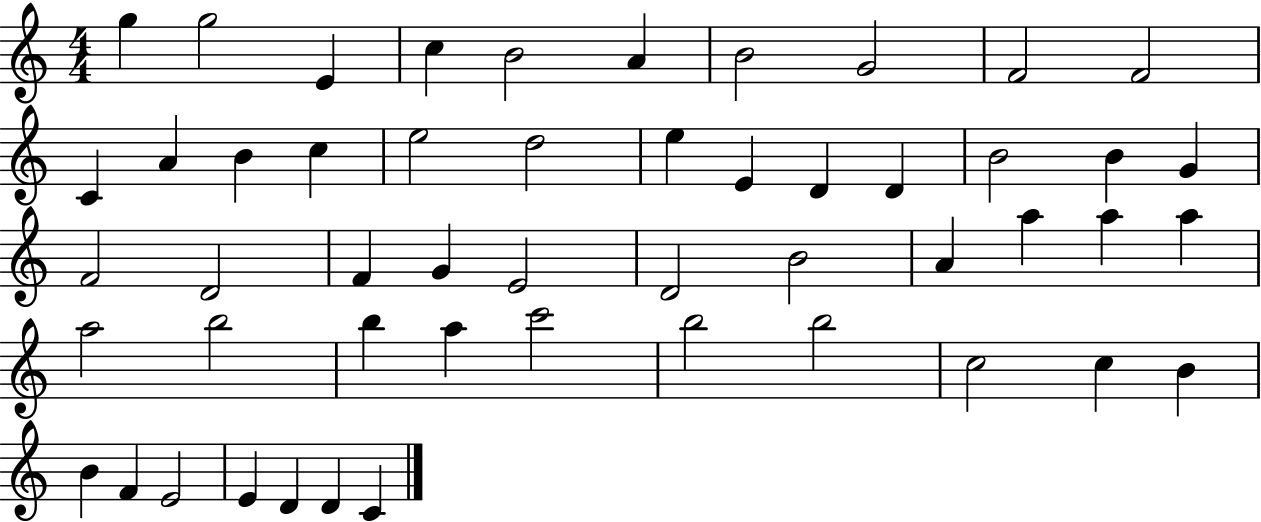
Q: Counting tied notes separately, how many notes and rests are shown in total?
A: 51